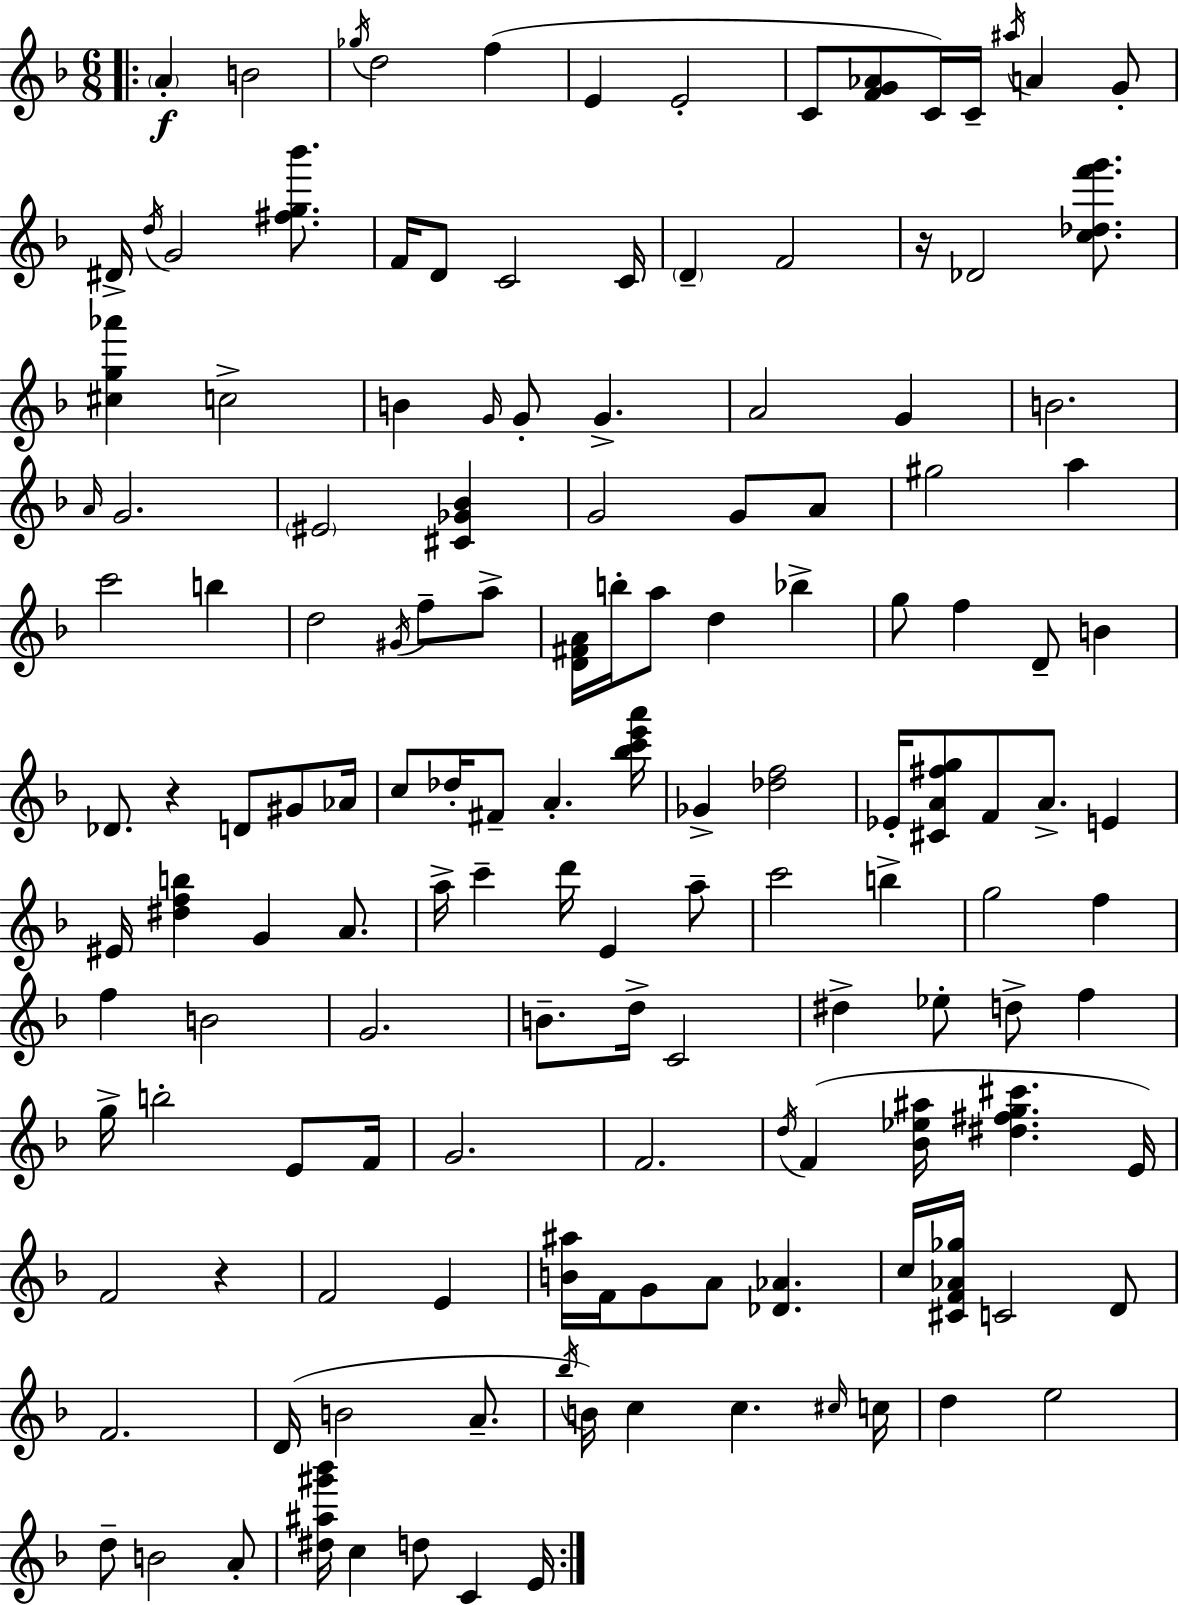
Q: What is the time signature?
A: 6/8